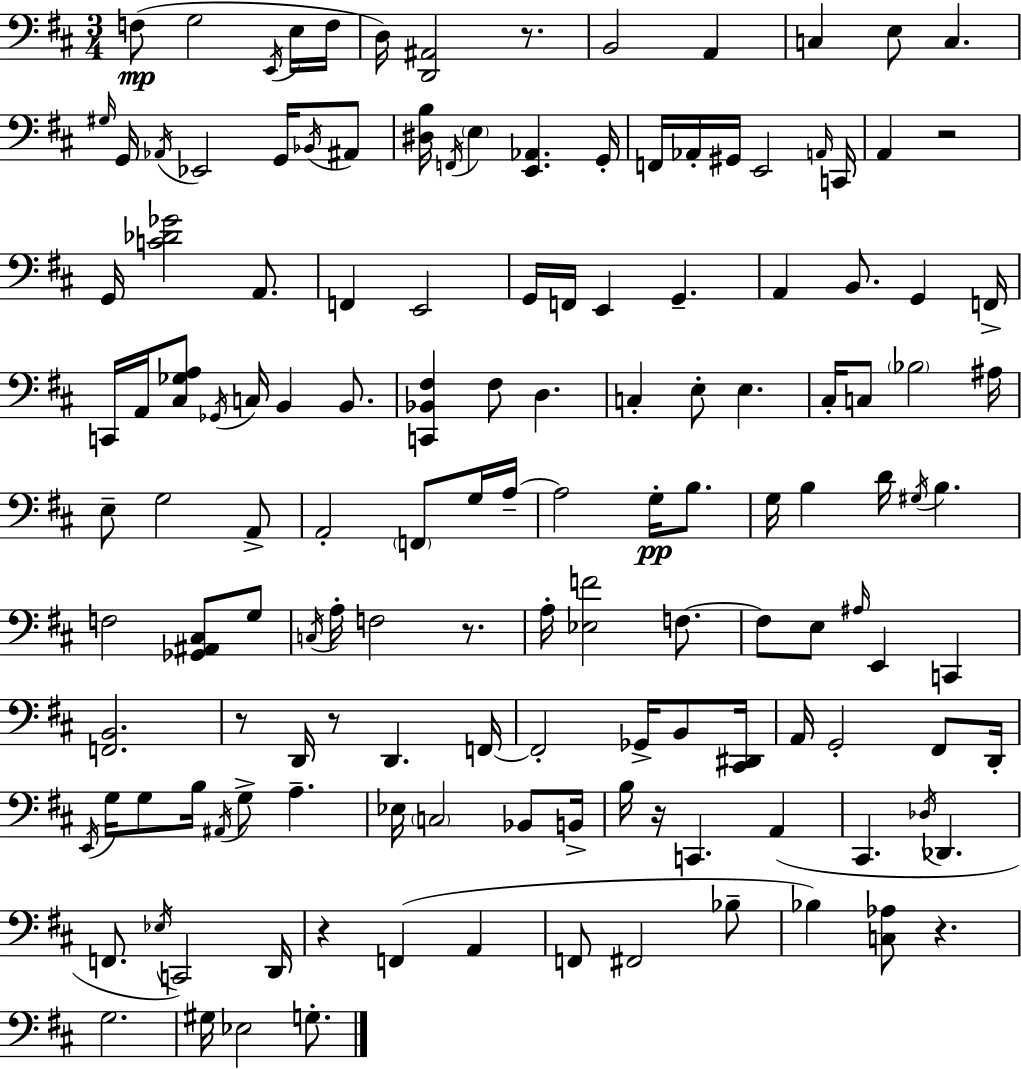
{
  \clef bass
  \numericTimeSignature
  \time 3/4
  \key d \major
  f8(\mp g2 \acciaccatura { e,16 } e16 f16 | d16) <d, ais,>2 r8. | b,2 a,4 | c4 e8 c4. | \break \grace { gis16 } g,16 \acciaccatura { aes,16 } ees,2 g,16 \acciaccatura { bes,16 } ais,8 | <dis b>16 \acciaccatura { f,16 } \parenthesize e4 <e, aes,>4. g,16-. | f,16 aes,16-. gis,16 e,2 \grace { a,16 } c,16 | a,4 r2 | \break g,16 <c' des' ges'>2 a,8. | f,4 e,2 | g,16 f,16 e,4 g,4.-- | a,4 b,8. g,4 f,16-> | \break c,16 a,16 <cis ges a>8 \acciaccatura { ges,16 } c16 b,4 b,8. | <c, bes, fis>4 fis8 d4. | c4-. e8-. e4. | cis16-. c8 \parenthesize bes2 ais16 | \break e8-- g2 a,8-> | a,2-. \parenthesize f,8 g16 a16--~ | a2 g16-.\pp b8. | g16 b4 d'16 \acciaccatura { gis16 } b4. | \break f2 <ges, ais, cis>8 g8 | \acciaccatura { c16 } a16-. f2 r8. | a16-. <ees f'>2 f8.~ | f8 e8 \grace { ais16 } e,4 c,4 | \break <f, b,>2. | r8 d,16 r8 d,4. f,16~ | f,2-. ges,16-> b,8 <cis, dis,>16 | a,16 g,2-. fis,8 d,16-. | \break \acciaccatura { e,16 } g16 g8 b16 \acciaccatura { ais,16 } g8-> a4.-- | ees16 \parenthesize c2 bes,8 b,16-> | b16 r16 c,4. a,4( | cis,4. \acciaccatura { des16 } des,4. | \break f,8. \acciaccatura { ees16 }) c,2 d,16 | r4 f,4( a,4 | f,8 fis,2 bes8-- | bes4) <c aes>8 r4. | \break g2. | gis16 ees2 g8.-. | \bar "|."
}